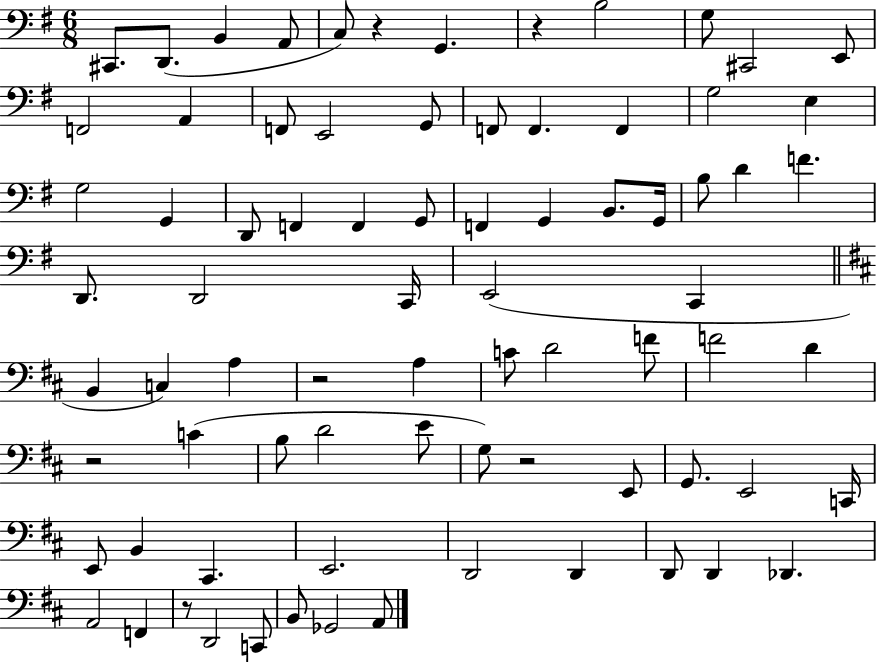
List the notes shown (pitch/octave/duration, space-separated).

C#2/e. D2/e. B2/q A2/e C3/e R/q G2/q. R/q B3/h G3/e C#2/h E2/e F2/h A2/q F2/e E2/h G2/e F2/e F2/q. F2/q G3/h E3/q G3/h G2/q D2/e F2/q F2/q G2/e F2/q G2/q B2/e. G2/s B3/e D4/q F4/q. D2/e. D2/h C2/s E2/h C2/q B2/q C3/q A3/q R/h A3/q C4/e D4/h F4/e F4/h D4/q R/h C4/q B3/e D4/h E4/e G3/e R/h E2/e G2/e. E2/h C2/s E2/e B2/q C#2/q. E2/h. D2/h D2/q D2/e D2/q Db2/q. A2/h F2/q R/e D2/h C2/e B2/e Gb2/h A2/e